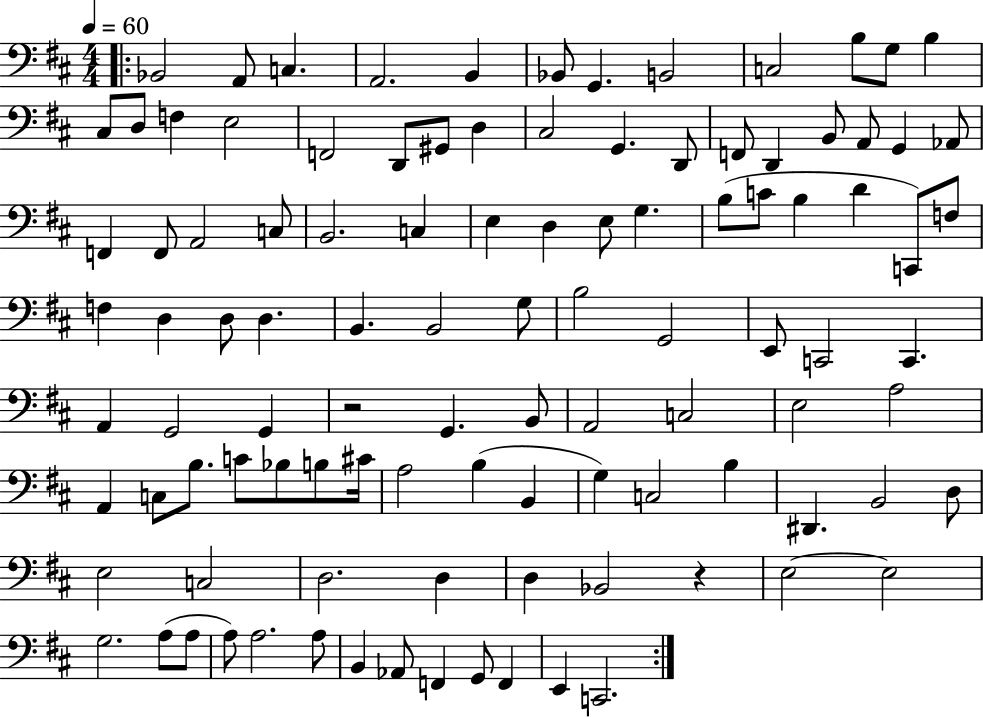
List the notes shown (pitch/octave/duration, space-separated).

Bb2/h A2/e C3/q. A2/h. B2/q Bb2/e G2/q. B2/h C3/h B3/e G3/e B3/q C#3/e D3/e F3/q E3/h F2/h D2/e G#2/e D3/q C#3/h G2/q. D2/e F2/e D2/q B2/e A2/e G2/q Ab2/e F2/q F2/e A2/h C3/e B2/h. C3/q E3/q D3/q E3/e G3/q. B3/e C4/e B3/q D4/q C2/e F3/e F3/q D3/q D3/e D3/q. B2/q. B2/h G3/e B3/h G2/h E2/e C2/h C2/q. A2/q G2/h G2/q R/h G2/q. B2/e A2/h C3/h E3/h A3/h A2/q C3/e B3/e. C4/e Bb3/e B3/e C#4/s A3/h B3/q B2/q G3/q C3/h B3/q D#2/q. B2/h D3/e E3/h C3/h D3/h. D3/q D3/q Bb2/h R/q E3/h E3/h G3/h. A3/e A3/e A3/e A3/h. A3/e B2/q Ab2/e F2/q G2/e F2/q E2/q C2/h.